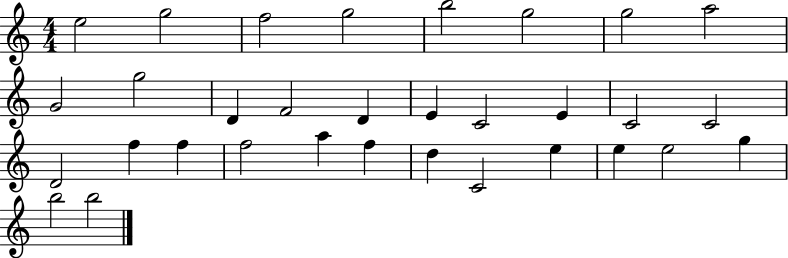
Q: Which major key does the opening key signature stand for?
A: C major